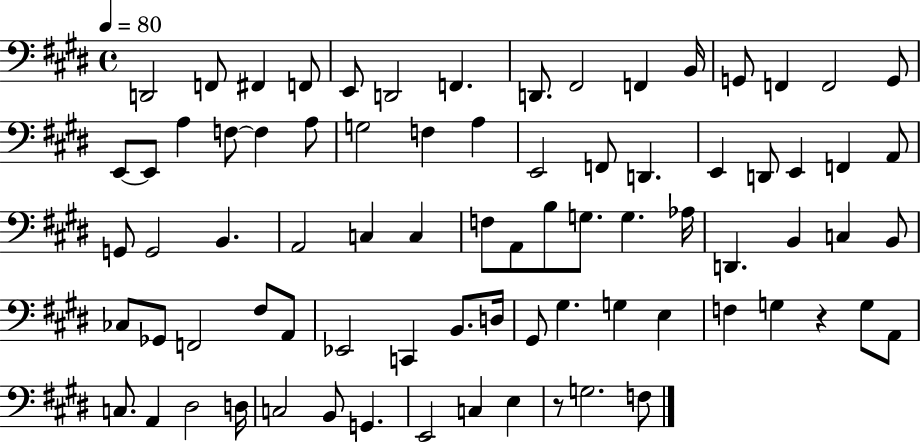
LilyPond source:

{
  \clef bass
  \time 4/4
  \defaultTimeSignature
  \key e \major
  \tempo 4 = 80
  d,2 f,8 fis,4 f,8 | e,8 d,2 f,4. | d,8. fis,2 f,4 b,16 | g,8 f,4 f,2 g,8 | \break e,8~ e,8 a4 f8~ f4 a8 | g2 f4 a4 | e,2 f,8 d,4. | e,4 d,8 e,4 f,4 a,8 | \break g,8 g,2 b,4. | a,2 c4 c4 | f8 a,8 b8 g8. g4. aes16 | d,4. b,4 c4 b,8 | \break ces8 ges,8 f,2 fis8 a,8 | ees,2 c,4 b,8. d16 | gis,8 gis4. g4 e4 | f4 g4 r4 g8 a,8 | \break c8. a,4 dis2 d16 | c2 b,8 g,4. | e,2 c4 e4 | r8 g2. f8 | \break \bar "|."
}